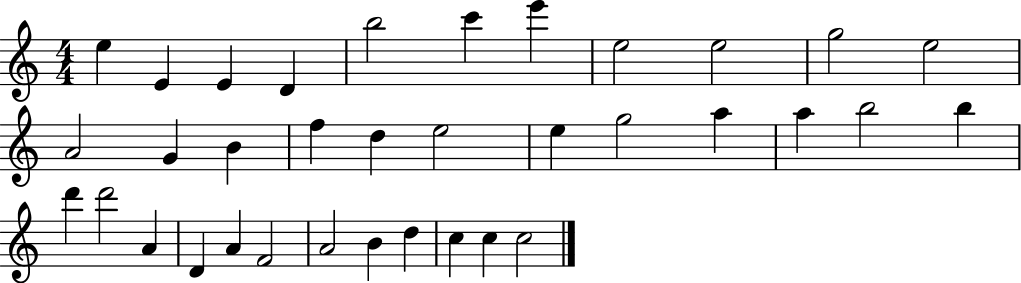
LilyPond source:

{
  \clef treble
  \numericTimeSignature
  \time 4/4
  \key c \major
  e''4 e'4 e'4 d'4 | b''2 c'''4 e'''4 | e''2 e''2 | g''2 e''2 | \break a'2 g'4 b'4 | f''4 d''4 e''2 | e''4 g''2 a''4 | a''4 b''2 b''4 | \break d'''4 d'''2 a'4 | d'4 a'4 f'2 | a'2 b'4 d''4 | c''4 c''4 c''2 | \break \bar "|."
}